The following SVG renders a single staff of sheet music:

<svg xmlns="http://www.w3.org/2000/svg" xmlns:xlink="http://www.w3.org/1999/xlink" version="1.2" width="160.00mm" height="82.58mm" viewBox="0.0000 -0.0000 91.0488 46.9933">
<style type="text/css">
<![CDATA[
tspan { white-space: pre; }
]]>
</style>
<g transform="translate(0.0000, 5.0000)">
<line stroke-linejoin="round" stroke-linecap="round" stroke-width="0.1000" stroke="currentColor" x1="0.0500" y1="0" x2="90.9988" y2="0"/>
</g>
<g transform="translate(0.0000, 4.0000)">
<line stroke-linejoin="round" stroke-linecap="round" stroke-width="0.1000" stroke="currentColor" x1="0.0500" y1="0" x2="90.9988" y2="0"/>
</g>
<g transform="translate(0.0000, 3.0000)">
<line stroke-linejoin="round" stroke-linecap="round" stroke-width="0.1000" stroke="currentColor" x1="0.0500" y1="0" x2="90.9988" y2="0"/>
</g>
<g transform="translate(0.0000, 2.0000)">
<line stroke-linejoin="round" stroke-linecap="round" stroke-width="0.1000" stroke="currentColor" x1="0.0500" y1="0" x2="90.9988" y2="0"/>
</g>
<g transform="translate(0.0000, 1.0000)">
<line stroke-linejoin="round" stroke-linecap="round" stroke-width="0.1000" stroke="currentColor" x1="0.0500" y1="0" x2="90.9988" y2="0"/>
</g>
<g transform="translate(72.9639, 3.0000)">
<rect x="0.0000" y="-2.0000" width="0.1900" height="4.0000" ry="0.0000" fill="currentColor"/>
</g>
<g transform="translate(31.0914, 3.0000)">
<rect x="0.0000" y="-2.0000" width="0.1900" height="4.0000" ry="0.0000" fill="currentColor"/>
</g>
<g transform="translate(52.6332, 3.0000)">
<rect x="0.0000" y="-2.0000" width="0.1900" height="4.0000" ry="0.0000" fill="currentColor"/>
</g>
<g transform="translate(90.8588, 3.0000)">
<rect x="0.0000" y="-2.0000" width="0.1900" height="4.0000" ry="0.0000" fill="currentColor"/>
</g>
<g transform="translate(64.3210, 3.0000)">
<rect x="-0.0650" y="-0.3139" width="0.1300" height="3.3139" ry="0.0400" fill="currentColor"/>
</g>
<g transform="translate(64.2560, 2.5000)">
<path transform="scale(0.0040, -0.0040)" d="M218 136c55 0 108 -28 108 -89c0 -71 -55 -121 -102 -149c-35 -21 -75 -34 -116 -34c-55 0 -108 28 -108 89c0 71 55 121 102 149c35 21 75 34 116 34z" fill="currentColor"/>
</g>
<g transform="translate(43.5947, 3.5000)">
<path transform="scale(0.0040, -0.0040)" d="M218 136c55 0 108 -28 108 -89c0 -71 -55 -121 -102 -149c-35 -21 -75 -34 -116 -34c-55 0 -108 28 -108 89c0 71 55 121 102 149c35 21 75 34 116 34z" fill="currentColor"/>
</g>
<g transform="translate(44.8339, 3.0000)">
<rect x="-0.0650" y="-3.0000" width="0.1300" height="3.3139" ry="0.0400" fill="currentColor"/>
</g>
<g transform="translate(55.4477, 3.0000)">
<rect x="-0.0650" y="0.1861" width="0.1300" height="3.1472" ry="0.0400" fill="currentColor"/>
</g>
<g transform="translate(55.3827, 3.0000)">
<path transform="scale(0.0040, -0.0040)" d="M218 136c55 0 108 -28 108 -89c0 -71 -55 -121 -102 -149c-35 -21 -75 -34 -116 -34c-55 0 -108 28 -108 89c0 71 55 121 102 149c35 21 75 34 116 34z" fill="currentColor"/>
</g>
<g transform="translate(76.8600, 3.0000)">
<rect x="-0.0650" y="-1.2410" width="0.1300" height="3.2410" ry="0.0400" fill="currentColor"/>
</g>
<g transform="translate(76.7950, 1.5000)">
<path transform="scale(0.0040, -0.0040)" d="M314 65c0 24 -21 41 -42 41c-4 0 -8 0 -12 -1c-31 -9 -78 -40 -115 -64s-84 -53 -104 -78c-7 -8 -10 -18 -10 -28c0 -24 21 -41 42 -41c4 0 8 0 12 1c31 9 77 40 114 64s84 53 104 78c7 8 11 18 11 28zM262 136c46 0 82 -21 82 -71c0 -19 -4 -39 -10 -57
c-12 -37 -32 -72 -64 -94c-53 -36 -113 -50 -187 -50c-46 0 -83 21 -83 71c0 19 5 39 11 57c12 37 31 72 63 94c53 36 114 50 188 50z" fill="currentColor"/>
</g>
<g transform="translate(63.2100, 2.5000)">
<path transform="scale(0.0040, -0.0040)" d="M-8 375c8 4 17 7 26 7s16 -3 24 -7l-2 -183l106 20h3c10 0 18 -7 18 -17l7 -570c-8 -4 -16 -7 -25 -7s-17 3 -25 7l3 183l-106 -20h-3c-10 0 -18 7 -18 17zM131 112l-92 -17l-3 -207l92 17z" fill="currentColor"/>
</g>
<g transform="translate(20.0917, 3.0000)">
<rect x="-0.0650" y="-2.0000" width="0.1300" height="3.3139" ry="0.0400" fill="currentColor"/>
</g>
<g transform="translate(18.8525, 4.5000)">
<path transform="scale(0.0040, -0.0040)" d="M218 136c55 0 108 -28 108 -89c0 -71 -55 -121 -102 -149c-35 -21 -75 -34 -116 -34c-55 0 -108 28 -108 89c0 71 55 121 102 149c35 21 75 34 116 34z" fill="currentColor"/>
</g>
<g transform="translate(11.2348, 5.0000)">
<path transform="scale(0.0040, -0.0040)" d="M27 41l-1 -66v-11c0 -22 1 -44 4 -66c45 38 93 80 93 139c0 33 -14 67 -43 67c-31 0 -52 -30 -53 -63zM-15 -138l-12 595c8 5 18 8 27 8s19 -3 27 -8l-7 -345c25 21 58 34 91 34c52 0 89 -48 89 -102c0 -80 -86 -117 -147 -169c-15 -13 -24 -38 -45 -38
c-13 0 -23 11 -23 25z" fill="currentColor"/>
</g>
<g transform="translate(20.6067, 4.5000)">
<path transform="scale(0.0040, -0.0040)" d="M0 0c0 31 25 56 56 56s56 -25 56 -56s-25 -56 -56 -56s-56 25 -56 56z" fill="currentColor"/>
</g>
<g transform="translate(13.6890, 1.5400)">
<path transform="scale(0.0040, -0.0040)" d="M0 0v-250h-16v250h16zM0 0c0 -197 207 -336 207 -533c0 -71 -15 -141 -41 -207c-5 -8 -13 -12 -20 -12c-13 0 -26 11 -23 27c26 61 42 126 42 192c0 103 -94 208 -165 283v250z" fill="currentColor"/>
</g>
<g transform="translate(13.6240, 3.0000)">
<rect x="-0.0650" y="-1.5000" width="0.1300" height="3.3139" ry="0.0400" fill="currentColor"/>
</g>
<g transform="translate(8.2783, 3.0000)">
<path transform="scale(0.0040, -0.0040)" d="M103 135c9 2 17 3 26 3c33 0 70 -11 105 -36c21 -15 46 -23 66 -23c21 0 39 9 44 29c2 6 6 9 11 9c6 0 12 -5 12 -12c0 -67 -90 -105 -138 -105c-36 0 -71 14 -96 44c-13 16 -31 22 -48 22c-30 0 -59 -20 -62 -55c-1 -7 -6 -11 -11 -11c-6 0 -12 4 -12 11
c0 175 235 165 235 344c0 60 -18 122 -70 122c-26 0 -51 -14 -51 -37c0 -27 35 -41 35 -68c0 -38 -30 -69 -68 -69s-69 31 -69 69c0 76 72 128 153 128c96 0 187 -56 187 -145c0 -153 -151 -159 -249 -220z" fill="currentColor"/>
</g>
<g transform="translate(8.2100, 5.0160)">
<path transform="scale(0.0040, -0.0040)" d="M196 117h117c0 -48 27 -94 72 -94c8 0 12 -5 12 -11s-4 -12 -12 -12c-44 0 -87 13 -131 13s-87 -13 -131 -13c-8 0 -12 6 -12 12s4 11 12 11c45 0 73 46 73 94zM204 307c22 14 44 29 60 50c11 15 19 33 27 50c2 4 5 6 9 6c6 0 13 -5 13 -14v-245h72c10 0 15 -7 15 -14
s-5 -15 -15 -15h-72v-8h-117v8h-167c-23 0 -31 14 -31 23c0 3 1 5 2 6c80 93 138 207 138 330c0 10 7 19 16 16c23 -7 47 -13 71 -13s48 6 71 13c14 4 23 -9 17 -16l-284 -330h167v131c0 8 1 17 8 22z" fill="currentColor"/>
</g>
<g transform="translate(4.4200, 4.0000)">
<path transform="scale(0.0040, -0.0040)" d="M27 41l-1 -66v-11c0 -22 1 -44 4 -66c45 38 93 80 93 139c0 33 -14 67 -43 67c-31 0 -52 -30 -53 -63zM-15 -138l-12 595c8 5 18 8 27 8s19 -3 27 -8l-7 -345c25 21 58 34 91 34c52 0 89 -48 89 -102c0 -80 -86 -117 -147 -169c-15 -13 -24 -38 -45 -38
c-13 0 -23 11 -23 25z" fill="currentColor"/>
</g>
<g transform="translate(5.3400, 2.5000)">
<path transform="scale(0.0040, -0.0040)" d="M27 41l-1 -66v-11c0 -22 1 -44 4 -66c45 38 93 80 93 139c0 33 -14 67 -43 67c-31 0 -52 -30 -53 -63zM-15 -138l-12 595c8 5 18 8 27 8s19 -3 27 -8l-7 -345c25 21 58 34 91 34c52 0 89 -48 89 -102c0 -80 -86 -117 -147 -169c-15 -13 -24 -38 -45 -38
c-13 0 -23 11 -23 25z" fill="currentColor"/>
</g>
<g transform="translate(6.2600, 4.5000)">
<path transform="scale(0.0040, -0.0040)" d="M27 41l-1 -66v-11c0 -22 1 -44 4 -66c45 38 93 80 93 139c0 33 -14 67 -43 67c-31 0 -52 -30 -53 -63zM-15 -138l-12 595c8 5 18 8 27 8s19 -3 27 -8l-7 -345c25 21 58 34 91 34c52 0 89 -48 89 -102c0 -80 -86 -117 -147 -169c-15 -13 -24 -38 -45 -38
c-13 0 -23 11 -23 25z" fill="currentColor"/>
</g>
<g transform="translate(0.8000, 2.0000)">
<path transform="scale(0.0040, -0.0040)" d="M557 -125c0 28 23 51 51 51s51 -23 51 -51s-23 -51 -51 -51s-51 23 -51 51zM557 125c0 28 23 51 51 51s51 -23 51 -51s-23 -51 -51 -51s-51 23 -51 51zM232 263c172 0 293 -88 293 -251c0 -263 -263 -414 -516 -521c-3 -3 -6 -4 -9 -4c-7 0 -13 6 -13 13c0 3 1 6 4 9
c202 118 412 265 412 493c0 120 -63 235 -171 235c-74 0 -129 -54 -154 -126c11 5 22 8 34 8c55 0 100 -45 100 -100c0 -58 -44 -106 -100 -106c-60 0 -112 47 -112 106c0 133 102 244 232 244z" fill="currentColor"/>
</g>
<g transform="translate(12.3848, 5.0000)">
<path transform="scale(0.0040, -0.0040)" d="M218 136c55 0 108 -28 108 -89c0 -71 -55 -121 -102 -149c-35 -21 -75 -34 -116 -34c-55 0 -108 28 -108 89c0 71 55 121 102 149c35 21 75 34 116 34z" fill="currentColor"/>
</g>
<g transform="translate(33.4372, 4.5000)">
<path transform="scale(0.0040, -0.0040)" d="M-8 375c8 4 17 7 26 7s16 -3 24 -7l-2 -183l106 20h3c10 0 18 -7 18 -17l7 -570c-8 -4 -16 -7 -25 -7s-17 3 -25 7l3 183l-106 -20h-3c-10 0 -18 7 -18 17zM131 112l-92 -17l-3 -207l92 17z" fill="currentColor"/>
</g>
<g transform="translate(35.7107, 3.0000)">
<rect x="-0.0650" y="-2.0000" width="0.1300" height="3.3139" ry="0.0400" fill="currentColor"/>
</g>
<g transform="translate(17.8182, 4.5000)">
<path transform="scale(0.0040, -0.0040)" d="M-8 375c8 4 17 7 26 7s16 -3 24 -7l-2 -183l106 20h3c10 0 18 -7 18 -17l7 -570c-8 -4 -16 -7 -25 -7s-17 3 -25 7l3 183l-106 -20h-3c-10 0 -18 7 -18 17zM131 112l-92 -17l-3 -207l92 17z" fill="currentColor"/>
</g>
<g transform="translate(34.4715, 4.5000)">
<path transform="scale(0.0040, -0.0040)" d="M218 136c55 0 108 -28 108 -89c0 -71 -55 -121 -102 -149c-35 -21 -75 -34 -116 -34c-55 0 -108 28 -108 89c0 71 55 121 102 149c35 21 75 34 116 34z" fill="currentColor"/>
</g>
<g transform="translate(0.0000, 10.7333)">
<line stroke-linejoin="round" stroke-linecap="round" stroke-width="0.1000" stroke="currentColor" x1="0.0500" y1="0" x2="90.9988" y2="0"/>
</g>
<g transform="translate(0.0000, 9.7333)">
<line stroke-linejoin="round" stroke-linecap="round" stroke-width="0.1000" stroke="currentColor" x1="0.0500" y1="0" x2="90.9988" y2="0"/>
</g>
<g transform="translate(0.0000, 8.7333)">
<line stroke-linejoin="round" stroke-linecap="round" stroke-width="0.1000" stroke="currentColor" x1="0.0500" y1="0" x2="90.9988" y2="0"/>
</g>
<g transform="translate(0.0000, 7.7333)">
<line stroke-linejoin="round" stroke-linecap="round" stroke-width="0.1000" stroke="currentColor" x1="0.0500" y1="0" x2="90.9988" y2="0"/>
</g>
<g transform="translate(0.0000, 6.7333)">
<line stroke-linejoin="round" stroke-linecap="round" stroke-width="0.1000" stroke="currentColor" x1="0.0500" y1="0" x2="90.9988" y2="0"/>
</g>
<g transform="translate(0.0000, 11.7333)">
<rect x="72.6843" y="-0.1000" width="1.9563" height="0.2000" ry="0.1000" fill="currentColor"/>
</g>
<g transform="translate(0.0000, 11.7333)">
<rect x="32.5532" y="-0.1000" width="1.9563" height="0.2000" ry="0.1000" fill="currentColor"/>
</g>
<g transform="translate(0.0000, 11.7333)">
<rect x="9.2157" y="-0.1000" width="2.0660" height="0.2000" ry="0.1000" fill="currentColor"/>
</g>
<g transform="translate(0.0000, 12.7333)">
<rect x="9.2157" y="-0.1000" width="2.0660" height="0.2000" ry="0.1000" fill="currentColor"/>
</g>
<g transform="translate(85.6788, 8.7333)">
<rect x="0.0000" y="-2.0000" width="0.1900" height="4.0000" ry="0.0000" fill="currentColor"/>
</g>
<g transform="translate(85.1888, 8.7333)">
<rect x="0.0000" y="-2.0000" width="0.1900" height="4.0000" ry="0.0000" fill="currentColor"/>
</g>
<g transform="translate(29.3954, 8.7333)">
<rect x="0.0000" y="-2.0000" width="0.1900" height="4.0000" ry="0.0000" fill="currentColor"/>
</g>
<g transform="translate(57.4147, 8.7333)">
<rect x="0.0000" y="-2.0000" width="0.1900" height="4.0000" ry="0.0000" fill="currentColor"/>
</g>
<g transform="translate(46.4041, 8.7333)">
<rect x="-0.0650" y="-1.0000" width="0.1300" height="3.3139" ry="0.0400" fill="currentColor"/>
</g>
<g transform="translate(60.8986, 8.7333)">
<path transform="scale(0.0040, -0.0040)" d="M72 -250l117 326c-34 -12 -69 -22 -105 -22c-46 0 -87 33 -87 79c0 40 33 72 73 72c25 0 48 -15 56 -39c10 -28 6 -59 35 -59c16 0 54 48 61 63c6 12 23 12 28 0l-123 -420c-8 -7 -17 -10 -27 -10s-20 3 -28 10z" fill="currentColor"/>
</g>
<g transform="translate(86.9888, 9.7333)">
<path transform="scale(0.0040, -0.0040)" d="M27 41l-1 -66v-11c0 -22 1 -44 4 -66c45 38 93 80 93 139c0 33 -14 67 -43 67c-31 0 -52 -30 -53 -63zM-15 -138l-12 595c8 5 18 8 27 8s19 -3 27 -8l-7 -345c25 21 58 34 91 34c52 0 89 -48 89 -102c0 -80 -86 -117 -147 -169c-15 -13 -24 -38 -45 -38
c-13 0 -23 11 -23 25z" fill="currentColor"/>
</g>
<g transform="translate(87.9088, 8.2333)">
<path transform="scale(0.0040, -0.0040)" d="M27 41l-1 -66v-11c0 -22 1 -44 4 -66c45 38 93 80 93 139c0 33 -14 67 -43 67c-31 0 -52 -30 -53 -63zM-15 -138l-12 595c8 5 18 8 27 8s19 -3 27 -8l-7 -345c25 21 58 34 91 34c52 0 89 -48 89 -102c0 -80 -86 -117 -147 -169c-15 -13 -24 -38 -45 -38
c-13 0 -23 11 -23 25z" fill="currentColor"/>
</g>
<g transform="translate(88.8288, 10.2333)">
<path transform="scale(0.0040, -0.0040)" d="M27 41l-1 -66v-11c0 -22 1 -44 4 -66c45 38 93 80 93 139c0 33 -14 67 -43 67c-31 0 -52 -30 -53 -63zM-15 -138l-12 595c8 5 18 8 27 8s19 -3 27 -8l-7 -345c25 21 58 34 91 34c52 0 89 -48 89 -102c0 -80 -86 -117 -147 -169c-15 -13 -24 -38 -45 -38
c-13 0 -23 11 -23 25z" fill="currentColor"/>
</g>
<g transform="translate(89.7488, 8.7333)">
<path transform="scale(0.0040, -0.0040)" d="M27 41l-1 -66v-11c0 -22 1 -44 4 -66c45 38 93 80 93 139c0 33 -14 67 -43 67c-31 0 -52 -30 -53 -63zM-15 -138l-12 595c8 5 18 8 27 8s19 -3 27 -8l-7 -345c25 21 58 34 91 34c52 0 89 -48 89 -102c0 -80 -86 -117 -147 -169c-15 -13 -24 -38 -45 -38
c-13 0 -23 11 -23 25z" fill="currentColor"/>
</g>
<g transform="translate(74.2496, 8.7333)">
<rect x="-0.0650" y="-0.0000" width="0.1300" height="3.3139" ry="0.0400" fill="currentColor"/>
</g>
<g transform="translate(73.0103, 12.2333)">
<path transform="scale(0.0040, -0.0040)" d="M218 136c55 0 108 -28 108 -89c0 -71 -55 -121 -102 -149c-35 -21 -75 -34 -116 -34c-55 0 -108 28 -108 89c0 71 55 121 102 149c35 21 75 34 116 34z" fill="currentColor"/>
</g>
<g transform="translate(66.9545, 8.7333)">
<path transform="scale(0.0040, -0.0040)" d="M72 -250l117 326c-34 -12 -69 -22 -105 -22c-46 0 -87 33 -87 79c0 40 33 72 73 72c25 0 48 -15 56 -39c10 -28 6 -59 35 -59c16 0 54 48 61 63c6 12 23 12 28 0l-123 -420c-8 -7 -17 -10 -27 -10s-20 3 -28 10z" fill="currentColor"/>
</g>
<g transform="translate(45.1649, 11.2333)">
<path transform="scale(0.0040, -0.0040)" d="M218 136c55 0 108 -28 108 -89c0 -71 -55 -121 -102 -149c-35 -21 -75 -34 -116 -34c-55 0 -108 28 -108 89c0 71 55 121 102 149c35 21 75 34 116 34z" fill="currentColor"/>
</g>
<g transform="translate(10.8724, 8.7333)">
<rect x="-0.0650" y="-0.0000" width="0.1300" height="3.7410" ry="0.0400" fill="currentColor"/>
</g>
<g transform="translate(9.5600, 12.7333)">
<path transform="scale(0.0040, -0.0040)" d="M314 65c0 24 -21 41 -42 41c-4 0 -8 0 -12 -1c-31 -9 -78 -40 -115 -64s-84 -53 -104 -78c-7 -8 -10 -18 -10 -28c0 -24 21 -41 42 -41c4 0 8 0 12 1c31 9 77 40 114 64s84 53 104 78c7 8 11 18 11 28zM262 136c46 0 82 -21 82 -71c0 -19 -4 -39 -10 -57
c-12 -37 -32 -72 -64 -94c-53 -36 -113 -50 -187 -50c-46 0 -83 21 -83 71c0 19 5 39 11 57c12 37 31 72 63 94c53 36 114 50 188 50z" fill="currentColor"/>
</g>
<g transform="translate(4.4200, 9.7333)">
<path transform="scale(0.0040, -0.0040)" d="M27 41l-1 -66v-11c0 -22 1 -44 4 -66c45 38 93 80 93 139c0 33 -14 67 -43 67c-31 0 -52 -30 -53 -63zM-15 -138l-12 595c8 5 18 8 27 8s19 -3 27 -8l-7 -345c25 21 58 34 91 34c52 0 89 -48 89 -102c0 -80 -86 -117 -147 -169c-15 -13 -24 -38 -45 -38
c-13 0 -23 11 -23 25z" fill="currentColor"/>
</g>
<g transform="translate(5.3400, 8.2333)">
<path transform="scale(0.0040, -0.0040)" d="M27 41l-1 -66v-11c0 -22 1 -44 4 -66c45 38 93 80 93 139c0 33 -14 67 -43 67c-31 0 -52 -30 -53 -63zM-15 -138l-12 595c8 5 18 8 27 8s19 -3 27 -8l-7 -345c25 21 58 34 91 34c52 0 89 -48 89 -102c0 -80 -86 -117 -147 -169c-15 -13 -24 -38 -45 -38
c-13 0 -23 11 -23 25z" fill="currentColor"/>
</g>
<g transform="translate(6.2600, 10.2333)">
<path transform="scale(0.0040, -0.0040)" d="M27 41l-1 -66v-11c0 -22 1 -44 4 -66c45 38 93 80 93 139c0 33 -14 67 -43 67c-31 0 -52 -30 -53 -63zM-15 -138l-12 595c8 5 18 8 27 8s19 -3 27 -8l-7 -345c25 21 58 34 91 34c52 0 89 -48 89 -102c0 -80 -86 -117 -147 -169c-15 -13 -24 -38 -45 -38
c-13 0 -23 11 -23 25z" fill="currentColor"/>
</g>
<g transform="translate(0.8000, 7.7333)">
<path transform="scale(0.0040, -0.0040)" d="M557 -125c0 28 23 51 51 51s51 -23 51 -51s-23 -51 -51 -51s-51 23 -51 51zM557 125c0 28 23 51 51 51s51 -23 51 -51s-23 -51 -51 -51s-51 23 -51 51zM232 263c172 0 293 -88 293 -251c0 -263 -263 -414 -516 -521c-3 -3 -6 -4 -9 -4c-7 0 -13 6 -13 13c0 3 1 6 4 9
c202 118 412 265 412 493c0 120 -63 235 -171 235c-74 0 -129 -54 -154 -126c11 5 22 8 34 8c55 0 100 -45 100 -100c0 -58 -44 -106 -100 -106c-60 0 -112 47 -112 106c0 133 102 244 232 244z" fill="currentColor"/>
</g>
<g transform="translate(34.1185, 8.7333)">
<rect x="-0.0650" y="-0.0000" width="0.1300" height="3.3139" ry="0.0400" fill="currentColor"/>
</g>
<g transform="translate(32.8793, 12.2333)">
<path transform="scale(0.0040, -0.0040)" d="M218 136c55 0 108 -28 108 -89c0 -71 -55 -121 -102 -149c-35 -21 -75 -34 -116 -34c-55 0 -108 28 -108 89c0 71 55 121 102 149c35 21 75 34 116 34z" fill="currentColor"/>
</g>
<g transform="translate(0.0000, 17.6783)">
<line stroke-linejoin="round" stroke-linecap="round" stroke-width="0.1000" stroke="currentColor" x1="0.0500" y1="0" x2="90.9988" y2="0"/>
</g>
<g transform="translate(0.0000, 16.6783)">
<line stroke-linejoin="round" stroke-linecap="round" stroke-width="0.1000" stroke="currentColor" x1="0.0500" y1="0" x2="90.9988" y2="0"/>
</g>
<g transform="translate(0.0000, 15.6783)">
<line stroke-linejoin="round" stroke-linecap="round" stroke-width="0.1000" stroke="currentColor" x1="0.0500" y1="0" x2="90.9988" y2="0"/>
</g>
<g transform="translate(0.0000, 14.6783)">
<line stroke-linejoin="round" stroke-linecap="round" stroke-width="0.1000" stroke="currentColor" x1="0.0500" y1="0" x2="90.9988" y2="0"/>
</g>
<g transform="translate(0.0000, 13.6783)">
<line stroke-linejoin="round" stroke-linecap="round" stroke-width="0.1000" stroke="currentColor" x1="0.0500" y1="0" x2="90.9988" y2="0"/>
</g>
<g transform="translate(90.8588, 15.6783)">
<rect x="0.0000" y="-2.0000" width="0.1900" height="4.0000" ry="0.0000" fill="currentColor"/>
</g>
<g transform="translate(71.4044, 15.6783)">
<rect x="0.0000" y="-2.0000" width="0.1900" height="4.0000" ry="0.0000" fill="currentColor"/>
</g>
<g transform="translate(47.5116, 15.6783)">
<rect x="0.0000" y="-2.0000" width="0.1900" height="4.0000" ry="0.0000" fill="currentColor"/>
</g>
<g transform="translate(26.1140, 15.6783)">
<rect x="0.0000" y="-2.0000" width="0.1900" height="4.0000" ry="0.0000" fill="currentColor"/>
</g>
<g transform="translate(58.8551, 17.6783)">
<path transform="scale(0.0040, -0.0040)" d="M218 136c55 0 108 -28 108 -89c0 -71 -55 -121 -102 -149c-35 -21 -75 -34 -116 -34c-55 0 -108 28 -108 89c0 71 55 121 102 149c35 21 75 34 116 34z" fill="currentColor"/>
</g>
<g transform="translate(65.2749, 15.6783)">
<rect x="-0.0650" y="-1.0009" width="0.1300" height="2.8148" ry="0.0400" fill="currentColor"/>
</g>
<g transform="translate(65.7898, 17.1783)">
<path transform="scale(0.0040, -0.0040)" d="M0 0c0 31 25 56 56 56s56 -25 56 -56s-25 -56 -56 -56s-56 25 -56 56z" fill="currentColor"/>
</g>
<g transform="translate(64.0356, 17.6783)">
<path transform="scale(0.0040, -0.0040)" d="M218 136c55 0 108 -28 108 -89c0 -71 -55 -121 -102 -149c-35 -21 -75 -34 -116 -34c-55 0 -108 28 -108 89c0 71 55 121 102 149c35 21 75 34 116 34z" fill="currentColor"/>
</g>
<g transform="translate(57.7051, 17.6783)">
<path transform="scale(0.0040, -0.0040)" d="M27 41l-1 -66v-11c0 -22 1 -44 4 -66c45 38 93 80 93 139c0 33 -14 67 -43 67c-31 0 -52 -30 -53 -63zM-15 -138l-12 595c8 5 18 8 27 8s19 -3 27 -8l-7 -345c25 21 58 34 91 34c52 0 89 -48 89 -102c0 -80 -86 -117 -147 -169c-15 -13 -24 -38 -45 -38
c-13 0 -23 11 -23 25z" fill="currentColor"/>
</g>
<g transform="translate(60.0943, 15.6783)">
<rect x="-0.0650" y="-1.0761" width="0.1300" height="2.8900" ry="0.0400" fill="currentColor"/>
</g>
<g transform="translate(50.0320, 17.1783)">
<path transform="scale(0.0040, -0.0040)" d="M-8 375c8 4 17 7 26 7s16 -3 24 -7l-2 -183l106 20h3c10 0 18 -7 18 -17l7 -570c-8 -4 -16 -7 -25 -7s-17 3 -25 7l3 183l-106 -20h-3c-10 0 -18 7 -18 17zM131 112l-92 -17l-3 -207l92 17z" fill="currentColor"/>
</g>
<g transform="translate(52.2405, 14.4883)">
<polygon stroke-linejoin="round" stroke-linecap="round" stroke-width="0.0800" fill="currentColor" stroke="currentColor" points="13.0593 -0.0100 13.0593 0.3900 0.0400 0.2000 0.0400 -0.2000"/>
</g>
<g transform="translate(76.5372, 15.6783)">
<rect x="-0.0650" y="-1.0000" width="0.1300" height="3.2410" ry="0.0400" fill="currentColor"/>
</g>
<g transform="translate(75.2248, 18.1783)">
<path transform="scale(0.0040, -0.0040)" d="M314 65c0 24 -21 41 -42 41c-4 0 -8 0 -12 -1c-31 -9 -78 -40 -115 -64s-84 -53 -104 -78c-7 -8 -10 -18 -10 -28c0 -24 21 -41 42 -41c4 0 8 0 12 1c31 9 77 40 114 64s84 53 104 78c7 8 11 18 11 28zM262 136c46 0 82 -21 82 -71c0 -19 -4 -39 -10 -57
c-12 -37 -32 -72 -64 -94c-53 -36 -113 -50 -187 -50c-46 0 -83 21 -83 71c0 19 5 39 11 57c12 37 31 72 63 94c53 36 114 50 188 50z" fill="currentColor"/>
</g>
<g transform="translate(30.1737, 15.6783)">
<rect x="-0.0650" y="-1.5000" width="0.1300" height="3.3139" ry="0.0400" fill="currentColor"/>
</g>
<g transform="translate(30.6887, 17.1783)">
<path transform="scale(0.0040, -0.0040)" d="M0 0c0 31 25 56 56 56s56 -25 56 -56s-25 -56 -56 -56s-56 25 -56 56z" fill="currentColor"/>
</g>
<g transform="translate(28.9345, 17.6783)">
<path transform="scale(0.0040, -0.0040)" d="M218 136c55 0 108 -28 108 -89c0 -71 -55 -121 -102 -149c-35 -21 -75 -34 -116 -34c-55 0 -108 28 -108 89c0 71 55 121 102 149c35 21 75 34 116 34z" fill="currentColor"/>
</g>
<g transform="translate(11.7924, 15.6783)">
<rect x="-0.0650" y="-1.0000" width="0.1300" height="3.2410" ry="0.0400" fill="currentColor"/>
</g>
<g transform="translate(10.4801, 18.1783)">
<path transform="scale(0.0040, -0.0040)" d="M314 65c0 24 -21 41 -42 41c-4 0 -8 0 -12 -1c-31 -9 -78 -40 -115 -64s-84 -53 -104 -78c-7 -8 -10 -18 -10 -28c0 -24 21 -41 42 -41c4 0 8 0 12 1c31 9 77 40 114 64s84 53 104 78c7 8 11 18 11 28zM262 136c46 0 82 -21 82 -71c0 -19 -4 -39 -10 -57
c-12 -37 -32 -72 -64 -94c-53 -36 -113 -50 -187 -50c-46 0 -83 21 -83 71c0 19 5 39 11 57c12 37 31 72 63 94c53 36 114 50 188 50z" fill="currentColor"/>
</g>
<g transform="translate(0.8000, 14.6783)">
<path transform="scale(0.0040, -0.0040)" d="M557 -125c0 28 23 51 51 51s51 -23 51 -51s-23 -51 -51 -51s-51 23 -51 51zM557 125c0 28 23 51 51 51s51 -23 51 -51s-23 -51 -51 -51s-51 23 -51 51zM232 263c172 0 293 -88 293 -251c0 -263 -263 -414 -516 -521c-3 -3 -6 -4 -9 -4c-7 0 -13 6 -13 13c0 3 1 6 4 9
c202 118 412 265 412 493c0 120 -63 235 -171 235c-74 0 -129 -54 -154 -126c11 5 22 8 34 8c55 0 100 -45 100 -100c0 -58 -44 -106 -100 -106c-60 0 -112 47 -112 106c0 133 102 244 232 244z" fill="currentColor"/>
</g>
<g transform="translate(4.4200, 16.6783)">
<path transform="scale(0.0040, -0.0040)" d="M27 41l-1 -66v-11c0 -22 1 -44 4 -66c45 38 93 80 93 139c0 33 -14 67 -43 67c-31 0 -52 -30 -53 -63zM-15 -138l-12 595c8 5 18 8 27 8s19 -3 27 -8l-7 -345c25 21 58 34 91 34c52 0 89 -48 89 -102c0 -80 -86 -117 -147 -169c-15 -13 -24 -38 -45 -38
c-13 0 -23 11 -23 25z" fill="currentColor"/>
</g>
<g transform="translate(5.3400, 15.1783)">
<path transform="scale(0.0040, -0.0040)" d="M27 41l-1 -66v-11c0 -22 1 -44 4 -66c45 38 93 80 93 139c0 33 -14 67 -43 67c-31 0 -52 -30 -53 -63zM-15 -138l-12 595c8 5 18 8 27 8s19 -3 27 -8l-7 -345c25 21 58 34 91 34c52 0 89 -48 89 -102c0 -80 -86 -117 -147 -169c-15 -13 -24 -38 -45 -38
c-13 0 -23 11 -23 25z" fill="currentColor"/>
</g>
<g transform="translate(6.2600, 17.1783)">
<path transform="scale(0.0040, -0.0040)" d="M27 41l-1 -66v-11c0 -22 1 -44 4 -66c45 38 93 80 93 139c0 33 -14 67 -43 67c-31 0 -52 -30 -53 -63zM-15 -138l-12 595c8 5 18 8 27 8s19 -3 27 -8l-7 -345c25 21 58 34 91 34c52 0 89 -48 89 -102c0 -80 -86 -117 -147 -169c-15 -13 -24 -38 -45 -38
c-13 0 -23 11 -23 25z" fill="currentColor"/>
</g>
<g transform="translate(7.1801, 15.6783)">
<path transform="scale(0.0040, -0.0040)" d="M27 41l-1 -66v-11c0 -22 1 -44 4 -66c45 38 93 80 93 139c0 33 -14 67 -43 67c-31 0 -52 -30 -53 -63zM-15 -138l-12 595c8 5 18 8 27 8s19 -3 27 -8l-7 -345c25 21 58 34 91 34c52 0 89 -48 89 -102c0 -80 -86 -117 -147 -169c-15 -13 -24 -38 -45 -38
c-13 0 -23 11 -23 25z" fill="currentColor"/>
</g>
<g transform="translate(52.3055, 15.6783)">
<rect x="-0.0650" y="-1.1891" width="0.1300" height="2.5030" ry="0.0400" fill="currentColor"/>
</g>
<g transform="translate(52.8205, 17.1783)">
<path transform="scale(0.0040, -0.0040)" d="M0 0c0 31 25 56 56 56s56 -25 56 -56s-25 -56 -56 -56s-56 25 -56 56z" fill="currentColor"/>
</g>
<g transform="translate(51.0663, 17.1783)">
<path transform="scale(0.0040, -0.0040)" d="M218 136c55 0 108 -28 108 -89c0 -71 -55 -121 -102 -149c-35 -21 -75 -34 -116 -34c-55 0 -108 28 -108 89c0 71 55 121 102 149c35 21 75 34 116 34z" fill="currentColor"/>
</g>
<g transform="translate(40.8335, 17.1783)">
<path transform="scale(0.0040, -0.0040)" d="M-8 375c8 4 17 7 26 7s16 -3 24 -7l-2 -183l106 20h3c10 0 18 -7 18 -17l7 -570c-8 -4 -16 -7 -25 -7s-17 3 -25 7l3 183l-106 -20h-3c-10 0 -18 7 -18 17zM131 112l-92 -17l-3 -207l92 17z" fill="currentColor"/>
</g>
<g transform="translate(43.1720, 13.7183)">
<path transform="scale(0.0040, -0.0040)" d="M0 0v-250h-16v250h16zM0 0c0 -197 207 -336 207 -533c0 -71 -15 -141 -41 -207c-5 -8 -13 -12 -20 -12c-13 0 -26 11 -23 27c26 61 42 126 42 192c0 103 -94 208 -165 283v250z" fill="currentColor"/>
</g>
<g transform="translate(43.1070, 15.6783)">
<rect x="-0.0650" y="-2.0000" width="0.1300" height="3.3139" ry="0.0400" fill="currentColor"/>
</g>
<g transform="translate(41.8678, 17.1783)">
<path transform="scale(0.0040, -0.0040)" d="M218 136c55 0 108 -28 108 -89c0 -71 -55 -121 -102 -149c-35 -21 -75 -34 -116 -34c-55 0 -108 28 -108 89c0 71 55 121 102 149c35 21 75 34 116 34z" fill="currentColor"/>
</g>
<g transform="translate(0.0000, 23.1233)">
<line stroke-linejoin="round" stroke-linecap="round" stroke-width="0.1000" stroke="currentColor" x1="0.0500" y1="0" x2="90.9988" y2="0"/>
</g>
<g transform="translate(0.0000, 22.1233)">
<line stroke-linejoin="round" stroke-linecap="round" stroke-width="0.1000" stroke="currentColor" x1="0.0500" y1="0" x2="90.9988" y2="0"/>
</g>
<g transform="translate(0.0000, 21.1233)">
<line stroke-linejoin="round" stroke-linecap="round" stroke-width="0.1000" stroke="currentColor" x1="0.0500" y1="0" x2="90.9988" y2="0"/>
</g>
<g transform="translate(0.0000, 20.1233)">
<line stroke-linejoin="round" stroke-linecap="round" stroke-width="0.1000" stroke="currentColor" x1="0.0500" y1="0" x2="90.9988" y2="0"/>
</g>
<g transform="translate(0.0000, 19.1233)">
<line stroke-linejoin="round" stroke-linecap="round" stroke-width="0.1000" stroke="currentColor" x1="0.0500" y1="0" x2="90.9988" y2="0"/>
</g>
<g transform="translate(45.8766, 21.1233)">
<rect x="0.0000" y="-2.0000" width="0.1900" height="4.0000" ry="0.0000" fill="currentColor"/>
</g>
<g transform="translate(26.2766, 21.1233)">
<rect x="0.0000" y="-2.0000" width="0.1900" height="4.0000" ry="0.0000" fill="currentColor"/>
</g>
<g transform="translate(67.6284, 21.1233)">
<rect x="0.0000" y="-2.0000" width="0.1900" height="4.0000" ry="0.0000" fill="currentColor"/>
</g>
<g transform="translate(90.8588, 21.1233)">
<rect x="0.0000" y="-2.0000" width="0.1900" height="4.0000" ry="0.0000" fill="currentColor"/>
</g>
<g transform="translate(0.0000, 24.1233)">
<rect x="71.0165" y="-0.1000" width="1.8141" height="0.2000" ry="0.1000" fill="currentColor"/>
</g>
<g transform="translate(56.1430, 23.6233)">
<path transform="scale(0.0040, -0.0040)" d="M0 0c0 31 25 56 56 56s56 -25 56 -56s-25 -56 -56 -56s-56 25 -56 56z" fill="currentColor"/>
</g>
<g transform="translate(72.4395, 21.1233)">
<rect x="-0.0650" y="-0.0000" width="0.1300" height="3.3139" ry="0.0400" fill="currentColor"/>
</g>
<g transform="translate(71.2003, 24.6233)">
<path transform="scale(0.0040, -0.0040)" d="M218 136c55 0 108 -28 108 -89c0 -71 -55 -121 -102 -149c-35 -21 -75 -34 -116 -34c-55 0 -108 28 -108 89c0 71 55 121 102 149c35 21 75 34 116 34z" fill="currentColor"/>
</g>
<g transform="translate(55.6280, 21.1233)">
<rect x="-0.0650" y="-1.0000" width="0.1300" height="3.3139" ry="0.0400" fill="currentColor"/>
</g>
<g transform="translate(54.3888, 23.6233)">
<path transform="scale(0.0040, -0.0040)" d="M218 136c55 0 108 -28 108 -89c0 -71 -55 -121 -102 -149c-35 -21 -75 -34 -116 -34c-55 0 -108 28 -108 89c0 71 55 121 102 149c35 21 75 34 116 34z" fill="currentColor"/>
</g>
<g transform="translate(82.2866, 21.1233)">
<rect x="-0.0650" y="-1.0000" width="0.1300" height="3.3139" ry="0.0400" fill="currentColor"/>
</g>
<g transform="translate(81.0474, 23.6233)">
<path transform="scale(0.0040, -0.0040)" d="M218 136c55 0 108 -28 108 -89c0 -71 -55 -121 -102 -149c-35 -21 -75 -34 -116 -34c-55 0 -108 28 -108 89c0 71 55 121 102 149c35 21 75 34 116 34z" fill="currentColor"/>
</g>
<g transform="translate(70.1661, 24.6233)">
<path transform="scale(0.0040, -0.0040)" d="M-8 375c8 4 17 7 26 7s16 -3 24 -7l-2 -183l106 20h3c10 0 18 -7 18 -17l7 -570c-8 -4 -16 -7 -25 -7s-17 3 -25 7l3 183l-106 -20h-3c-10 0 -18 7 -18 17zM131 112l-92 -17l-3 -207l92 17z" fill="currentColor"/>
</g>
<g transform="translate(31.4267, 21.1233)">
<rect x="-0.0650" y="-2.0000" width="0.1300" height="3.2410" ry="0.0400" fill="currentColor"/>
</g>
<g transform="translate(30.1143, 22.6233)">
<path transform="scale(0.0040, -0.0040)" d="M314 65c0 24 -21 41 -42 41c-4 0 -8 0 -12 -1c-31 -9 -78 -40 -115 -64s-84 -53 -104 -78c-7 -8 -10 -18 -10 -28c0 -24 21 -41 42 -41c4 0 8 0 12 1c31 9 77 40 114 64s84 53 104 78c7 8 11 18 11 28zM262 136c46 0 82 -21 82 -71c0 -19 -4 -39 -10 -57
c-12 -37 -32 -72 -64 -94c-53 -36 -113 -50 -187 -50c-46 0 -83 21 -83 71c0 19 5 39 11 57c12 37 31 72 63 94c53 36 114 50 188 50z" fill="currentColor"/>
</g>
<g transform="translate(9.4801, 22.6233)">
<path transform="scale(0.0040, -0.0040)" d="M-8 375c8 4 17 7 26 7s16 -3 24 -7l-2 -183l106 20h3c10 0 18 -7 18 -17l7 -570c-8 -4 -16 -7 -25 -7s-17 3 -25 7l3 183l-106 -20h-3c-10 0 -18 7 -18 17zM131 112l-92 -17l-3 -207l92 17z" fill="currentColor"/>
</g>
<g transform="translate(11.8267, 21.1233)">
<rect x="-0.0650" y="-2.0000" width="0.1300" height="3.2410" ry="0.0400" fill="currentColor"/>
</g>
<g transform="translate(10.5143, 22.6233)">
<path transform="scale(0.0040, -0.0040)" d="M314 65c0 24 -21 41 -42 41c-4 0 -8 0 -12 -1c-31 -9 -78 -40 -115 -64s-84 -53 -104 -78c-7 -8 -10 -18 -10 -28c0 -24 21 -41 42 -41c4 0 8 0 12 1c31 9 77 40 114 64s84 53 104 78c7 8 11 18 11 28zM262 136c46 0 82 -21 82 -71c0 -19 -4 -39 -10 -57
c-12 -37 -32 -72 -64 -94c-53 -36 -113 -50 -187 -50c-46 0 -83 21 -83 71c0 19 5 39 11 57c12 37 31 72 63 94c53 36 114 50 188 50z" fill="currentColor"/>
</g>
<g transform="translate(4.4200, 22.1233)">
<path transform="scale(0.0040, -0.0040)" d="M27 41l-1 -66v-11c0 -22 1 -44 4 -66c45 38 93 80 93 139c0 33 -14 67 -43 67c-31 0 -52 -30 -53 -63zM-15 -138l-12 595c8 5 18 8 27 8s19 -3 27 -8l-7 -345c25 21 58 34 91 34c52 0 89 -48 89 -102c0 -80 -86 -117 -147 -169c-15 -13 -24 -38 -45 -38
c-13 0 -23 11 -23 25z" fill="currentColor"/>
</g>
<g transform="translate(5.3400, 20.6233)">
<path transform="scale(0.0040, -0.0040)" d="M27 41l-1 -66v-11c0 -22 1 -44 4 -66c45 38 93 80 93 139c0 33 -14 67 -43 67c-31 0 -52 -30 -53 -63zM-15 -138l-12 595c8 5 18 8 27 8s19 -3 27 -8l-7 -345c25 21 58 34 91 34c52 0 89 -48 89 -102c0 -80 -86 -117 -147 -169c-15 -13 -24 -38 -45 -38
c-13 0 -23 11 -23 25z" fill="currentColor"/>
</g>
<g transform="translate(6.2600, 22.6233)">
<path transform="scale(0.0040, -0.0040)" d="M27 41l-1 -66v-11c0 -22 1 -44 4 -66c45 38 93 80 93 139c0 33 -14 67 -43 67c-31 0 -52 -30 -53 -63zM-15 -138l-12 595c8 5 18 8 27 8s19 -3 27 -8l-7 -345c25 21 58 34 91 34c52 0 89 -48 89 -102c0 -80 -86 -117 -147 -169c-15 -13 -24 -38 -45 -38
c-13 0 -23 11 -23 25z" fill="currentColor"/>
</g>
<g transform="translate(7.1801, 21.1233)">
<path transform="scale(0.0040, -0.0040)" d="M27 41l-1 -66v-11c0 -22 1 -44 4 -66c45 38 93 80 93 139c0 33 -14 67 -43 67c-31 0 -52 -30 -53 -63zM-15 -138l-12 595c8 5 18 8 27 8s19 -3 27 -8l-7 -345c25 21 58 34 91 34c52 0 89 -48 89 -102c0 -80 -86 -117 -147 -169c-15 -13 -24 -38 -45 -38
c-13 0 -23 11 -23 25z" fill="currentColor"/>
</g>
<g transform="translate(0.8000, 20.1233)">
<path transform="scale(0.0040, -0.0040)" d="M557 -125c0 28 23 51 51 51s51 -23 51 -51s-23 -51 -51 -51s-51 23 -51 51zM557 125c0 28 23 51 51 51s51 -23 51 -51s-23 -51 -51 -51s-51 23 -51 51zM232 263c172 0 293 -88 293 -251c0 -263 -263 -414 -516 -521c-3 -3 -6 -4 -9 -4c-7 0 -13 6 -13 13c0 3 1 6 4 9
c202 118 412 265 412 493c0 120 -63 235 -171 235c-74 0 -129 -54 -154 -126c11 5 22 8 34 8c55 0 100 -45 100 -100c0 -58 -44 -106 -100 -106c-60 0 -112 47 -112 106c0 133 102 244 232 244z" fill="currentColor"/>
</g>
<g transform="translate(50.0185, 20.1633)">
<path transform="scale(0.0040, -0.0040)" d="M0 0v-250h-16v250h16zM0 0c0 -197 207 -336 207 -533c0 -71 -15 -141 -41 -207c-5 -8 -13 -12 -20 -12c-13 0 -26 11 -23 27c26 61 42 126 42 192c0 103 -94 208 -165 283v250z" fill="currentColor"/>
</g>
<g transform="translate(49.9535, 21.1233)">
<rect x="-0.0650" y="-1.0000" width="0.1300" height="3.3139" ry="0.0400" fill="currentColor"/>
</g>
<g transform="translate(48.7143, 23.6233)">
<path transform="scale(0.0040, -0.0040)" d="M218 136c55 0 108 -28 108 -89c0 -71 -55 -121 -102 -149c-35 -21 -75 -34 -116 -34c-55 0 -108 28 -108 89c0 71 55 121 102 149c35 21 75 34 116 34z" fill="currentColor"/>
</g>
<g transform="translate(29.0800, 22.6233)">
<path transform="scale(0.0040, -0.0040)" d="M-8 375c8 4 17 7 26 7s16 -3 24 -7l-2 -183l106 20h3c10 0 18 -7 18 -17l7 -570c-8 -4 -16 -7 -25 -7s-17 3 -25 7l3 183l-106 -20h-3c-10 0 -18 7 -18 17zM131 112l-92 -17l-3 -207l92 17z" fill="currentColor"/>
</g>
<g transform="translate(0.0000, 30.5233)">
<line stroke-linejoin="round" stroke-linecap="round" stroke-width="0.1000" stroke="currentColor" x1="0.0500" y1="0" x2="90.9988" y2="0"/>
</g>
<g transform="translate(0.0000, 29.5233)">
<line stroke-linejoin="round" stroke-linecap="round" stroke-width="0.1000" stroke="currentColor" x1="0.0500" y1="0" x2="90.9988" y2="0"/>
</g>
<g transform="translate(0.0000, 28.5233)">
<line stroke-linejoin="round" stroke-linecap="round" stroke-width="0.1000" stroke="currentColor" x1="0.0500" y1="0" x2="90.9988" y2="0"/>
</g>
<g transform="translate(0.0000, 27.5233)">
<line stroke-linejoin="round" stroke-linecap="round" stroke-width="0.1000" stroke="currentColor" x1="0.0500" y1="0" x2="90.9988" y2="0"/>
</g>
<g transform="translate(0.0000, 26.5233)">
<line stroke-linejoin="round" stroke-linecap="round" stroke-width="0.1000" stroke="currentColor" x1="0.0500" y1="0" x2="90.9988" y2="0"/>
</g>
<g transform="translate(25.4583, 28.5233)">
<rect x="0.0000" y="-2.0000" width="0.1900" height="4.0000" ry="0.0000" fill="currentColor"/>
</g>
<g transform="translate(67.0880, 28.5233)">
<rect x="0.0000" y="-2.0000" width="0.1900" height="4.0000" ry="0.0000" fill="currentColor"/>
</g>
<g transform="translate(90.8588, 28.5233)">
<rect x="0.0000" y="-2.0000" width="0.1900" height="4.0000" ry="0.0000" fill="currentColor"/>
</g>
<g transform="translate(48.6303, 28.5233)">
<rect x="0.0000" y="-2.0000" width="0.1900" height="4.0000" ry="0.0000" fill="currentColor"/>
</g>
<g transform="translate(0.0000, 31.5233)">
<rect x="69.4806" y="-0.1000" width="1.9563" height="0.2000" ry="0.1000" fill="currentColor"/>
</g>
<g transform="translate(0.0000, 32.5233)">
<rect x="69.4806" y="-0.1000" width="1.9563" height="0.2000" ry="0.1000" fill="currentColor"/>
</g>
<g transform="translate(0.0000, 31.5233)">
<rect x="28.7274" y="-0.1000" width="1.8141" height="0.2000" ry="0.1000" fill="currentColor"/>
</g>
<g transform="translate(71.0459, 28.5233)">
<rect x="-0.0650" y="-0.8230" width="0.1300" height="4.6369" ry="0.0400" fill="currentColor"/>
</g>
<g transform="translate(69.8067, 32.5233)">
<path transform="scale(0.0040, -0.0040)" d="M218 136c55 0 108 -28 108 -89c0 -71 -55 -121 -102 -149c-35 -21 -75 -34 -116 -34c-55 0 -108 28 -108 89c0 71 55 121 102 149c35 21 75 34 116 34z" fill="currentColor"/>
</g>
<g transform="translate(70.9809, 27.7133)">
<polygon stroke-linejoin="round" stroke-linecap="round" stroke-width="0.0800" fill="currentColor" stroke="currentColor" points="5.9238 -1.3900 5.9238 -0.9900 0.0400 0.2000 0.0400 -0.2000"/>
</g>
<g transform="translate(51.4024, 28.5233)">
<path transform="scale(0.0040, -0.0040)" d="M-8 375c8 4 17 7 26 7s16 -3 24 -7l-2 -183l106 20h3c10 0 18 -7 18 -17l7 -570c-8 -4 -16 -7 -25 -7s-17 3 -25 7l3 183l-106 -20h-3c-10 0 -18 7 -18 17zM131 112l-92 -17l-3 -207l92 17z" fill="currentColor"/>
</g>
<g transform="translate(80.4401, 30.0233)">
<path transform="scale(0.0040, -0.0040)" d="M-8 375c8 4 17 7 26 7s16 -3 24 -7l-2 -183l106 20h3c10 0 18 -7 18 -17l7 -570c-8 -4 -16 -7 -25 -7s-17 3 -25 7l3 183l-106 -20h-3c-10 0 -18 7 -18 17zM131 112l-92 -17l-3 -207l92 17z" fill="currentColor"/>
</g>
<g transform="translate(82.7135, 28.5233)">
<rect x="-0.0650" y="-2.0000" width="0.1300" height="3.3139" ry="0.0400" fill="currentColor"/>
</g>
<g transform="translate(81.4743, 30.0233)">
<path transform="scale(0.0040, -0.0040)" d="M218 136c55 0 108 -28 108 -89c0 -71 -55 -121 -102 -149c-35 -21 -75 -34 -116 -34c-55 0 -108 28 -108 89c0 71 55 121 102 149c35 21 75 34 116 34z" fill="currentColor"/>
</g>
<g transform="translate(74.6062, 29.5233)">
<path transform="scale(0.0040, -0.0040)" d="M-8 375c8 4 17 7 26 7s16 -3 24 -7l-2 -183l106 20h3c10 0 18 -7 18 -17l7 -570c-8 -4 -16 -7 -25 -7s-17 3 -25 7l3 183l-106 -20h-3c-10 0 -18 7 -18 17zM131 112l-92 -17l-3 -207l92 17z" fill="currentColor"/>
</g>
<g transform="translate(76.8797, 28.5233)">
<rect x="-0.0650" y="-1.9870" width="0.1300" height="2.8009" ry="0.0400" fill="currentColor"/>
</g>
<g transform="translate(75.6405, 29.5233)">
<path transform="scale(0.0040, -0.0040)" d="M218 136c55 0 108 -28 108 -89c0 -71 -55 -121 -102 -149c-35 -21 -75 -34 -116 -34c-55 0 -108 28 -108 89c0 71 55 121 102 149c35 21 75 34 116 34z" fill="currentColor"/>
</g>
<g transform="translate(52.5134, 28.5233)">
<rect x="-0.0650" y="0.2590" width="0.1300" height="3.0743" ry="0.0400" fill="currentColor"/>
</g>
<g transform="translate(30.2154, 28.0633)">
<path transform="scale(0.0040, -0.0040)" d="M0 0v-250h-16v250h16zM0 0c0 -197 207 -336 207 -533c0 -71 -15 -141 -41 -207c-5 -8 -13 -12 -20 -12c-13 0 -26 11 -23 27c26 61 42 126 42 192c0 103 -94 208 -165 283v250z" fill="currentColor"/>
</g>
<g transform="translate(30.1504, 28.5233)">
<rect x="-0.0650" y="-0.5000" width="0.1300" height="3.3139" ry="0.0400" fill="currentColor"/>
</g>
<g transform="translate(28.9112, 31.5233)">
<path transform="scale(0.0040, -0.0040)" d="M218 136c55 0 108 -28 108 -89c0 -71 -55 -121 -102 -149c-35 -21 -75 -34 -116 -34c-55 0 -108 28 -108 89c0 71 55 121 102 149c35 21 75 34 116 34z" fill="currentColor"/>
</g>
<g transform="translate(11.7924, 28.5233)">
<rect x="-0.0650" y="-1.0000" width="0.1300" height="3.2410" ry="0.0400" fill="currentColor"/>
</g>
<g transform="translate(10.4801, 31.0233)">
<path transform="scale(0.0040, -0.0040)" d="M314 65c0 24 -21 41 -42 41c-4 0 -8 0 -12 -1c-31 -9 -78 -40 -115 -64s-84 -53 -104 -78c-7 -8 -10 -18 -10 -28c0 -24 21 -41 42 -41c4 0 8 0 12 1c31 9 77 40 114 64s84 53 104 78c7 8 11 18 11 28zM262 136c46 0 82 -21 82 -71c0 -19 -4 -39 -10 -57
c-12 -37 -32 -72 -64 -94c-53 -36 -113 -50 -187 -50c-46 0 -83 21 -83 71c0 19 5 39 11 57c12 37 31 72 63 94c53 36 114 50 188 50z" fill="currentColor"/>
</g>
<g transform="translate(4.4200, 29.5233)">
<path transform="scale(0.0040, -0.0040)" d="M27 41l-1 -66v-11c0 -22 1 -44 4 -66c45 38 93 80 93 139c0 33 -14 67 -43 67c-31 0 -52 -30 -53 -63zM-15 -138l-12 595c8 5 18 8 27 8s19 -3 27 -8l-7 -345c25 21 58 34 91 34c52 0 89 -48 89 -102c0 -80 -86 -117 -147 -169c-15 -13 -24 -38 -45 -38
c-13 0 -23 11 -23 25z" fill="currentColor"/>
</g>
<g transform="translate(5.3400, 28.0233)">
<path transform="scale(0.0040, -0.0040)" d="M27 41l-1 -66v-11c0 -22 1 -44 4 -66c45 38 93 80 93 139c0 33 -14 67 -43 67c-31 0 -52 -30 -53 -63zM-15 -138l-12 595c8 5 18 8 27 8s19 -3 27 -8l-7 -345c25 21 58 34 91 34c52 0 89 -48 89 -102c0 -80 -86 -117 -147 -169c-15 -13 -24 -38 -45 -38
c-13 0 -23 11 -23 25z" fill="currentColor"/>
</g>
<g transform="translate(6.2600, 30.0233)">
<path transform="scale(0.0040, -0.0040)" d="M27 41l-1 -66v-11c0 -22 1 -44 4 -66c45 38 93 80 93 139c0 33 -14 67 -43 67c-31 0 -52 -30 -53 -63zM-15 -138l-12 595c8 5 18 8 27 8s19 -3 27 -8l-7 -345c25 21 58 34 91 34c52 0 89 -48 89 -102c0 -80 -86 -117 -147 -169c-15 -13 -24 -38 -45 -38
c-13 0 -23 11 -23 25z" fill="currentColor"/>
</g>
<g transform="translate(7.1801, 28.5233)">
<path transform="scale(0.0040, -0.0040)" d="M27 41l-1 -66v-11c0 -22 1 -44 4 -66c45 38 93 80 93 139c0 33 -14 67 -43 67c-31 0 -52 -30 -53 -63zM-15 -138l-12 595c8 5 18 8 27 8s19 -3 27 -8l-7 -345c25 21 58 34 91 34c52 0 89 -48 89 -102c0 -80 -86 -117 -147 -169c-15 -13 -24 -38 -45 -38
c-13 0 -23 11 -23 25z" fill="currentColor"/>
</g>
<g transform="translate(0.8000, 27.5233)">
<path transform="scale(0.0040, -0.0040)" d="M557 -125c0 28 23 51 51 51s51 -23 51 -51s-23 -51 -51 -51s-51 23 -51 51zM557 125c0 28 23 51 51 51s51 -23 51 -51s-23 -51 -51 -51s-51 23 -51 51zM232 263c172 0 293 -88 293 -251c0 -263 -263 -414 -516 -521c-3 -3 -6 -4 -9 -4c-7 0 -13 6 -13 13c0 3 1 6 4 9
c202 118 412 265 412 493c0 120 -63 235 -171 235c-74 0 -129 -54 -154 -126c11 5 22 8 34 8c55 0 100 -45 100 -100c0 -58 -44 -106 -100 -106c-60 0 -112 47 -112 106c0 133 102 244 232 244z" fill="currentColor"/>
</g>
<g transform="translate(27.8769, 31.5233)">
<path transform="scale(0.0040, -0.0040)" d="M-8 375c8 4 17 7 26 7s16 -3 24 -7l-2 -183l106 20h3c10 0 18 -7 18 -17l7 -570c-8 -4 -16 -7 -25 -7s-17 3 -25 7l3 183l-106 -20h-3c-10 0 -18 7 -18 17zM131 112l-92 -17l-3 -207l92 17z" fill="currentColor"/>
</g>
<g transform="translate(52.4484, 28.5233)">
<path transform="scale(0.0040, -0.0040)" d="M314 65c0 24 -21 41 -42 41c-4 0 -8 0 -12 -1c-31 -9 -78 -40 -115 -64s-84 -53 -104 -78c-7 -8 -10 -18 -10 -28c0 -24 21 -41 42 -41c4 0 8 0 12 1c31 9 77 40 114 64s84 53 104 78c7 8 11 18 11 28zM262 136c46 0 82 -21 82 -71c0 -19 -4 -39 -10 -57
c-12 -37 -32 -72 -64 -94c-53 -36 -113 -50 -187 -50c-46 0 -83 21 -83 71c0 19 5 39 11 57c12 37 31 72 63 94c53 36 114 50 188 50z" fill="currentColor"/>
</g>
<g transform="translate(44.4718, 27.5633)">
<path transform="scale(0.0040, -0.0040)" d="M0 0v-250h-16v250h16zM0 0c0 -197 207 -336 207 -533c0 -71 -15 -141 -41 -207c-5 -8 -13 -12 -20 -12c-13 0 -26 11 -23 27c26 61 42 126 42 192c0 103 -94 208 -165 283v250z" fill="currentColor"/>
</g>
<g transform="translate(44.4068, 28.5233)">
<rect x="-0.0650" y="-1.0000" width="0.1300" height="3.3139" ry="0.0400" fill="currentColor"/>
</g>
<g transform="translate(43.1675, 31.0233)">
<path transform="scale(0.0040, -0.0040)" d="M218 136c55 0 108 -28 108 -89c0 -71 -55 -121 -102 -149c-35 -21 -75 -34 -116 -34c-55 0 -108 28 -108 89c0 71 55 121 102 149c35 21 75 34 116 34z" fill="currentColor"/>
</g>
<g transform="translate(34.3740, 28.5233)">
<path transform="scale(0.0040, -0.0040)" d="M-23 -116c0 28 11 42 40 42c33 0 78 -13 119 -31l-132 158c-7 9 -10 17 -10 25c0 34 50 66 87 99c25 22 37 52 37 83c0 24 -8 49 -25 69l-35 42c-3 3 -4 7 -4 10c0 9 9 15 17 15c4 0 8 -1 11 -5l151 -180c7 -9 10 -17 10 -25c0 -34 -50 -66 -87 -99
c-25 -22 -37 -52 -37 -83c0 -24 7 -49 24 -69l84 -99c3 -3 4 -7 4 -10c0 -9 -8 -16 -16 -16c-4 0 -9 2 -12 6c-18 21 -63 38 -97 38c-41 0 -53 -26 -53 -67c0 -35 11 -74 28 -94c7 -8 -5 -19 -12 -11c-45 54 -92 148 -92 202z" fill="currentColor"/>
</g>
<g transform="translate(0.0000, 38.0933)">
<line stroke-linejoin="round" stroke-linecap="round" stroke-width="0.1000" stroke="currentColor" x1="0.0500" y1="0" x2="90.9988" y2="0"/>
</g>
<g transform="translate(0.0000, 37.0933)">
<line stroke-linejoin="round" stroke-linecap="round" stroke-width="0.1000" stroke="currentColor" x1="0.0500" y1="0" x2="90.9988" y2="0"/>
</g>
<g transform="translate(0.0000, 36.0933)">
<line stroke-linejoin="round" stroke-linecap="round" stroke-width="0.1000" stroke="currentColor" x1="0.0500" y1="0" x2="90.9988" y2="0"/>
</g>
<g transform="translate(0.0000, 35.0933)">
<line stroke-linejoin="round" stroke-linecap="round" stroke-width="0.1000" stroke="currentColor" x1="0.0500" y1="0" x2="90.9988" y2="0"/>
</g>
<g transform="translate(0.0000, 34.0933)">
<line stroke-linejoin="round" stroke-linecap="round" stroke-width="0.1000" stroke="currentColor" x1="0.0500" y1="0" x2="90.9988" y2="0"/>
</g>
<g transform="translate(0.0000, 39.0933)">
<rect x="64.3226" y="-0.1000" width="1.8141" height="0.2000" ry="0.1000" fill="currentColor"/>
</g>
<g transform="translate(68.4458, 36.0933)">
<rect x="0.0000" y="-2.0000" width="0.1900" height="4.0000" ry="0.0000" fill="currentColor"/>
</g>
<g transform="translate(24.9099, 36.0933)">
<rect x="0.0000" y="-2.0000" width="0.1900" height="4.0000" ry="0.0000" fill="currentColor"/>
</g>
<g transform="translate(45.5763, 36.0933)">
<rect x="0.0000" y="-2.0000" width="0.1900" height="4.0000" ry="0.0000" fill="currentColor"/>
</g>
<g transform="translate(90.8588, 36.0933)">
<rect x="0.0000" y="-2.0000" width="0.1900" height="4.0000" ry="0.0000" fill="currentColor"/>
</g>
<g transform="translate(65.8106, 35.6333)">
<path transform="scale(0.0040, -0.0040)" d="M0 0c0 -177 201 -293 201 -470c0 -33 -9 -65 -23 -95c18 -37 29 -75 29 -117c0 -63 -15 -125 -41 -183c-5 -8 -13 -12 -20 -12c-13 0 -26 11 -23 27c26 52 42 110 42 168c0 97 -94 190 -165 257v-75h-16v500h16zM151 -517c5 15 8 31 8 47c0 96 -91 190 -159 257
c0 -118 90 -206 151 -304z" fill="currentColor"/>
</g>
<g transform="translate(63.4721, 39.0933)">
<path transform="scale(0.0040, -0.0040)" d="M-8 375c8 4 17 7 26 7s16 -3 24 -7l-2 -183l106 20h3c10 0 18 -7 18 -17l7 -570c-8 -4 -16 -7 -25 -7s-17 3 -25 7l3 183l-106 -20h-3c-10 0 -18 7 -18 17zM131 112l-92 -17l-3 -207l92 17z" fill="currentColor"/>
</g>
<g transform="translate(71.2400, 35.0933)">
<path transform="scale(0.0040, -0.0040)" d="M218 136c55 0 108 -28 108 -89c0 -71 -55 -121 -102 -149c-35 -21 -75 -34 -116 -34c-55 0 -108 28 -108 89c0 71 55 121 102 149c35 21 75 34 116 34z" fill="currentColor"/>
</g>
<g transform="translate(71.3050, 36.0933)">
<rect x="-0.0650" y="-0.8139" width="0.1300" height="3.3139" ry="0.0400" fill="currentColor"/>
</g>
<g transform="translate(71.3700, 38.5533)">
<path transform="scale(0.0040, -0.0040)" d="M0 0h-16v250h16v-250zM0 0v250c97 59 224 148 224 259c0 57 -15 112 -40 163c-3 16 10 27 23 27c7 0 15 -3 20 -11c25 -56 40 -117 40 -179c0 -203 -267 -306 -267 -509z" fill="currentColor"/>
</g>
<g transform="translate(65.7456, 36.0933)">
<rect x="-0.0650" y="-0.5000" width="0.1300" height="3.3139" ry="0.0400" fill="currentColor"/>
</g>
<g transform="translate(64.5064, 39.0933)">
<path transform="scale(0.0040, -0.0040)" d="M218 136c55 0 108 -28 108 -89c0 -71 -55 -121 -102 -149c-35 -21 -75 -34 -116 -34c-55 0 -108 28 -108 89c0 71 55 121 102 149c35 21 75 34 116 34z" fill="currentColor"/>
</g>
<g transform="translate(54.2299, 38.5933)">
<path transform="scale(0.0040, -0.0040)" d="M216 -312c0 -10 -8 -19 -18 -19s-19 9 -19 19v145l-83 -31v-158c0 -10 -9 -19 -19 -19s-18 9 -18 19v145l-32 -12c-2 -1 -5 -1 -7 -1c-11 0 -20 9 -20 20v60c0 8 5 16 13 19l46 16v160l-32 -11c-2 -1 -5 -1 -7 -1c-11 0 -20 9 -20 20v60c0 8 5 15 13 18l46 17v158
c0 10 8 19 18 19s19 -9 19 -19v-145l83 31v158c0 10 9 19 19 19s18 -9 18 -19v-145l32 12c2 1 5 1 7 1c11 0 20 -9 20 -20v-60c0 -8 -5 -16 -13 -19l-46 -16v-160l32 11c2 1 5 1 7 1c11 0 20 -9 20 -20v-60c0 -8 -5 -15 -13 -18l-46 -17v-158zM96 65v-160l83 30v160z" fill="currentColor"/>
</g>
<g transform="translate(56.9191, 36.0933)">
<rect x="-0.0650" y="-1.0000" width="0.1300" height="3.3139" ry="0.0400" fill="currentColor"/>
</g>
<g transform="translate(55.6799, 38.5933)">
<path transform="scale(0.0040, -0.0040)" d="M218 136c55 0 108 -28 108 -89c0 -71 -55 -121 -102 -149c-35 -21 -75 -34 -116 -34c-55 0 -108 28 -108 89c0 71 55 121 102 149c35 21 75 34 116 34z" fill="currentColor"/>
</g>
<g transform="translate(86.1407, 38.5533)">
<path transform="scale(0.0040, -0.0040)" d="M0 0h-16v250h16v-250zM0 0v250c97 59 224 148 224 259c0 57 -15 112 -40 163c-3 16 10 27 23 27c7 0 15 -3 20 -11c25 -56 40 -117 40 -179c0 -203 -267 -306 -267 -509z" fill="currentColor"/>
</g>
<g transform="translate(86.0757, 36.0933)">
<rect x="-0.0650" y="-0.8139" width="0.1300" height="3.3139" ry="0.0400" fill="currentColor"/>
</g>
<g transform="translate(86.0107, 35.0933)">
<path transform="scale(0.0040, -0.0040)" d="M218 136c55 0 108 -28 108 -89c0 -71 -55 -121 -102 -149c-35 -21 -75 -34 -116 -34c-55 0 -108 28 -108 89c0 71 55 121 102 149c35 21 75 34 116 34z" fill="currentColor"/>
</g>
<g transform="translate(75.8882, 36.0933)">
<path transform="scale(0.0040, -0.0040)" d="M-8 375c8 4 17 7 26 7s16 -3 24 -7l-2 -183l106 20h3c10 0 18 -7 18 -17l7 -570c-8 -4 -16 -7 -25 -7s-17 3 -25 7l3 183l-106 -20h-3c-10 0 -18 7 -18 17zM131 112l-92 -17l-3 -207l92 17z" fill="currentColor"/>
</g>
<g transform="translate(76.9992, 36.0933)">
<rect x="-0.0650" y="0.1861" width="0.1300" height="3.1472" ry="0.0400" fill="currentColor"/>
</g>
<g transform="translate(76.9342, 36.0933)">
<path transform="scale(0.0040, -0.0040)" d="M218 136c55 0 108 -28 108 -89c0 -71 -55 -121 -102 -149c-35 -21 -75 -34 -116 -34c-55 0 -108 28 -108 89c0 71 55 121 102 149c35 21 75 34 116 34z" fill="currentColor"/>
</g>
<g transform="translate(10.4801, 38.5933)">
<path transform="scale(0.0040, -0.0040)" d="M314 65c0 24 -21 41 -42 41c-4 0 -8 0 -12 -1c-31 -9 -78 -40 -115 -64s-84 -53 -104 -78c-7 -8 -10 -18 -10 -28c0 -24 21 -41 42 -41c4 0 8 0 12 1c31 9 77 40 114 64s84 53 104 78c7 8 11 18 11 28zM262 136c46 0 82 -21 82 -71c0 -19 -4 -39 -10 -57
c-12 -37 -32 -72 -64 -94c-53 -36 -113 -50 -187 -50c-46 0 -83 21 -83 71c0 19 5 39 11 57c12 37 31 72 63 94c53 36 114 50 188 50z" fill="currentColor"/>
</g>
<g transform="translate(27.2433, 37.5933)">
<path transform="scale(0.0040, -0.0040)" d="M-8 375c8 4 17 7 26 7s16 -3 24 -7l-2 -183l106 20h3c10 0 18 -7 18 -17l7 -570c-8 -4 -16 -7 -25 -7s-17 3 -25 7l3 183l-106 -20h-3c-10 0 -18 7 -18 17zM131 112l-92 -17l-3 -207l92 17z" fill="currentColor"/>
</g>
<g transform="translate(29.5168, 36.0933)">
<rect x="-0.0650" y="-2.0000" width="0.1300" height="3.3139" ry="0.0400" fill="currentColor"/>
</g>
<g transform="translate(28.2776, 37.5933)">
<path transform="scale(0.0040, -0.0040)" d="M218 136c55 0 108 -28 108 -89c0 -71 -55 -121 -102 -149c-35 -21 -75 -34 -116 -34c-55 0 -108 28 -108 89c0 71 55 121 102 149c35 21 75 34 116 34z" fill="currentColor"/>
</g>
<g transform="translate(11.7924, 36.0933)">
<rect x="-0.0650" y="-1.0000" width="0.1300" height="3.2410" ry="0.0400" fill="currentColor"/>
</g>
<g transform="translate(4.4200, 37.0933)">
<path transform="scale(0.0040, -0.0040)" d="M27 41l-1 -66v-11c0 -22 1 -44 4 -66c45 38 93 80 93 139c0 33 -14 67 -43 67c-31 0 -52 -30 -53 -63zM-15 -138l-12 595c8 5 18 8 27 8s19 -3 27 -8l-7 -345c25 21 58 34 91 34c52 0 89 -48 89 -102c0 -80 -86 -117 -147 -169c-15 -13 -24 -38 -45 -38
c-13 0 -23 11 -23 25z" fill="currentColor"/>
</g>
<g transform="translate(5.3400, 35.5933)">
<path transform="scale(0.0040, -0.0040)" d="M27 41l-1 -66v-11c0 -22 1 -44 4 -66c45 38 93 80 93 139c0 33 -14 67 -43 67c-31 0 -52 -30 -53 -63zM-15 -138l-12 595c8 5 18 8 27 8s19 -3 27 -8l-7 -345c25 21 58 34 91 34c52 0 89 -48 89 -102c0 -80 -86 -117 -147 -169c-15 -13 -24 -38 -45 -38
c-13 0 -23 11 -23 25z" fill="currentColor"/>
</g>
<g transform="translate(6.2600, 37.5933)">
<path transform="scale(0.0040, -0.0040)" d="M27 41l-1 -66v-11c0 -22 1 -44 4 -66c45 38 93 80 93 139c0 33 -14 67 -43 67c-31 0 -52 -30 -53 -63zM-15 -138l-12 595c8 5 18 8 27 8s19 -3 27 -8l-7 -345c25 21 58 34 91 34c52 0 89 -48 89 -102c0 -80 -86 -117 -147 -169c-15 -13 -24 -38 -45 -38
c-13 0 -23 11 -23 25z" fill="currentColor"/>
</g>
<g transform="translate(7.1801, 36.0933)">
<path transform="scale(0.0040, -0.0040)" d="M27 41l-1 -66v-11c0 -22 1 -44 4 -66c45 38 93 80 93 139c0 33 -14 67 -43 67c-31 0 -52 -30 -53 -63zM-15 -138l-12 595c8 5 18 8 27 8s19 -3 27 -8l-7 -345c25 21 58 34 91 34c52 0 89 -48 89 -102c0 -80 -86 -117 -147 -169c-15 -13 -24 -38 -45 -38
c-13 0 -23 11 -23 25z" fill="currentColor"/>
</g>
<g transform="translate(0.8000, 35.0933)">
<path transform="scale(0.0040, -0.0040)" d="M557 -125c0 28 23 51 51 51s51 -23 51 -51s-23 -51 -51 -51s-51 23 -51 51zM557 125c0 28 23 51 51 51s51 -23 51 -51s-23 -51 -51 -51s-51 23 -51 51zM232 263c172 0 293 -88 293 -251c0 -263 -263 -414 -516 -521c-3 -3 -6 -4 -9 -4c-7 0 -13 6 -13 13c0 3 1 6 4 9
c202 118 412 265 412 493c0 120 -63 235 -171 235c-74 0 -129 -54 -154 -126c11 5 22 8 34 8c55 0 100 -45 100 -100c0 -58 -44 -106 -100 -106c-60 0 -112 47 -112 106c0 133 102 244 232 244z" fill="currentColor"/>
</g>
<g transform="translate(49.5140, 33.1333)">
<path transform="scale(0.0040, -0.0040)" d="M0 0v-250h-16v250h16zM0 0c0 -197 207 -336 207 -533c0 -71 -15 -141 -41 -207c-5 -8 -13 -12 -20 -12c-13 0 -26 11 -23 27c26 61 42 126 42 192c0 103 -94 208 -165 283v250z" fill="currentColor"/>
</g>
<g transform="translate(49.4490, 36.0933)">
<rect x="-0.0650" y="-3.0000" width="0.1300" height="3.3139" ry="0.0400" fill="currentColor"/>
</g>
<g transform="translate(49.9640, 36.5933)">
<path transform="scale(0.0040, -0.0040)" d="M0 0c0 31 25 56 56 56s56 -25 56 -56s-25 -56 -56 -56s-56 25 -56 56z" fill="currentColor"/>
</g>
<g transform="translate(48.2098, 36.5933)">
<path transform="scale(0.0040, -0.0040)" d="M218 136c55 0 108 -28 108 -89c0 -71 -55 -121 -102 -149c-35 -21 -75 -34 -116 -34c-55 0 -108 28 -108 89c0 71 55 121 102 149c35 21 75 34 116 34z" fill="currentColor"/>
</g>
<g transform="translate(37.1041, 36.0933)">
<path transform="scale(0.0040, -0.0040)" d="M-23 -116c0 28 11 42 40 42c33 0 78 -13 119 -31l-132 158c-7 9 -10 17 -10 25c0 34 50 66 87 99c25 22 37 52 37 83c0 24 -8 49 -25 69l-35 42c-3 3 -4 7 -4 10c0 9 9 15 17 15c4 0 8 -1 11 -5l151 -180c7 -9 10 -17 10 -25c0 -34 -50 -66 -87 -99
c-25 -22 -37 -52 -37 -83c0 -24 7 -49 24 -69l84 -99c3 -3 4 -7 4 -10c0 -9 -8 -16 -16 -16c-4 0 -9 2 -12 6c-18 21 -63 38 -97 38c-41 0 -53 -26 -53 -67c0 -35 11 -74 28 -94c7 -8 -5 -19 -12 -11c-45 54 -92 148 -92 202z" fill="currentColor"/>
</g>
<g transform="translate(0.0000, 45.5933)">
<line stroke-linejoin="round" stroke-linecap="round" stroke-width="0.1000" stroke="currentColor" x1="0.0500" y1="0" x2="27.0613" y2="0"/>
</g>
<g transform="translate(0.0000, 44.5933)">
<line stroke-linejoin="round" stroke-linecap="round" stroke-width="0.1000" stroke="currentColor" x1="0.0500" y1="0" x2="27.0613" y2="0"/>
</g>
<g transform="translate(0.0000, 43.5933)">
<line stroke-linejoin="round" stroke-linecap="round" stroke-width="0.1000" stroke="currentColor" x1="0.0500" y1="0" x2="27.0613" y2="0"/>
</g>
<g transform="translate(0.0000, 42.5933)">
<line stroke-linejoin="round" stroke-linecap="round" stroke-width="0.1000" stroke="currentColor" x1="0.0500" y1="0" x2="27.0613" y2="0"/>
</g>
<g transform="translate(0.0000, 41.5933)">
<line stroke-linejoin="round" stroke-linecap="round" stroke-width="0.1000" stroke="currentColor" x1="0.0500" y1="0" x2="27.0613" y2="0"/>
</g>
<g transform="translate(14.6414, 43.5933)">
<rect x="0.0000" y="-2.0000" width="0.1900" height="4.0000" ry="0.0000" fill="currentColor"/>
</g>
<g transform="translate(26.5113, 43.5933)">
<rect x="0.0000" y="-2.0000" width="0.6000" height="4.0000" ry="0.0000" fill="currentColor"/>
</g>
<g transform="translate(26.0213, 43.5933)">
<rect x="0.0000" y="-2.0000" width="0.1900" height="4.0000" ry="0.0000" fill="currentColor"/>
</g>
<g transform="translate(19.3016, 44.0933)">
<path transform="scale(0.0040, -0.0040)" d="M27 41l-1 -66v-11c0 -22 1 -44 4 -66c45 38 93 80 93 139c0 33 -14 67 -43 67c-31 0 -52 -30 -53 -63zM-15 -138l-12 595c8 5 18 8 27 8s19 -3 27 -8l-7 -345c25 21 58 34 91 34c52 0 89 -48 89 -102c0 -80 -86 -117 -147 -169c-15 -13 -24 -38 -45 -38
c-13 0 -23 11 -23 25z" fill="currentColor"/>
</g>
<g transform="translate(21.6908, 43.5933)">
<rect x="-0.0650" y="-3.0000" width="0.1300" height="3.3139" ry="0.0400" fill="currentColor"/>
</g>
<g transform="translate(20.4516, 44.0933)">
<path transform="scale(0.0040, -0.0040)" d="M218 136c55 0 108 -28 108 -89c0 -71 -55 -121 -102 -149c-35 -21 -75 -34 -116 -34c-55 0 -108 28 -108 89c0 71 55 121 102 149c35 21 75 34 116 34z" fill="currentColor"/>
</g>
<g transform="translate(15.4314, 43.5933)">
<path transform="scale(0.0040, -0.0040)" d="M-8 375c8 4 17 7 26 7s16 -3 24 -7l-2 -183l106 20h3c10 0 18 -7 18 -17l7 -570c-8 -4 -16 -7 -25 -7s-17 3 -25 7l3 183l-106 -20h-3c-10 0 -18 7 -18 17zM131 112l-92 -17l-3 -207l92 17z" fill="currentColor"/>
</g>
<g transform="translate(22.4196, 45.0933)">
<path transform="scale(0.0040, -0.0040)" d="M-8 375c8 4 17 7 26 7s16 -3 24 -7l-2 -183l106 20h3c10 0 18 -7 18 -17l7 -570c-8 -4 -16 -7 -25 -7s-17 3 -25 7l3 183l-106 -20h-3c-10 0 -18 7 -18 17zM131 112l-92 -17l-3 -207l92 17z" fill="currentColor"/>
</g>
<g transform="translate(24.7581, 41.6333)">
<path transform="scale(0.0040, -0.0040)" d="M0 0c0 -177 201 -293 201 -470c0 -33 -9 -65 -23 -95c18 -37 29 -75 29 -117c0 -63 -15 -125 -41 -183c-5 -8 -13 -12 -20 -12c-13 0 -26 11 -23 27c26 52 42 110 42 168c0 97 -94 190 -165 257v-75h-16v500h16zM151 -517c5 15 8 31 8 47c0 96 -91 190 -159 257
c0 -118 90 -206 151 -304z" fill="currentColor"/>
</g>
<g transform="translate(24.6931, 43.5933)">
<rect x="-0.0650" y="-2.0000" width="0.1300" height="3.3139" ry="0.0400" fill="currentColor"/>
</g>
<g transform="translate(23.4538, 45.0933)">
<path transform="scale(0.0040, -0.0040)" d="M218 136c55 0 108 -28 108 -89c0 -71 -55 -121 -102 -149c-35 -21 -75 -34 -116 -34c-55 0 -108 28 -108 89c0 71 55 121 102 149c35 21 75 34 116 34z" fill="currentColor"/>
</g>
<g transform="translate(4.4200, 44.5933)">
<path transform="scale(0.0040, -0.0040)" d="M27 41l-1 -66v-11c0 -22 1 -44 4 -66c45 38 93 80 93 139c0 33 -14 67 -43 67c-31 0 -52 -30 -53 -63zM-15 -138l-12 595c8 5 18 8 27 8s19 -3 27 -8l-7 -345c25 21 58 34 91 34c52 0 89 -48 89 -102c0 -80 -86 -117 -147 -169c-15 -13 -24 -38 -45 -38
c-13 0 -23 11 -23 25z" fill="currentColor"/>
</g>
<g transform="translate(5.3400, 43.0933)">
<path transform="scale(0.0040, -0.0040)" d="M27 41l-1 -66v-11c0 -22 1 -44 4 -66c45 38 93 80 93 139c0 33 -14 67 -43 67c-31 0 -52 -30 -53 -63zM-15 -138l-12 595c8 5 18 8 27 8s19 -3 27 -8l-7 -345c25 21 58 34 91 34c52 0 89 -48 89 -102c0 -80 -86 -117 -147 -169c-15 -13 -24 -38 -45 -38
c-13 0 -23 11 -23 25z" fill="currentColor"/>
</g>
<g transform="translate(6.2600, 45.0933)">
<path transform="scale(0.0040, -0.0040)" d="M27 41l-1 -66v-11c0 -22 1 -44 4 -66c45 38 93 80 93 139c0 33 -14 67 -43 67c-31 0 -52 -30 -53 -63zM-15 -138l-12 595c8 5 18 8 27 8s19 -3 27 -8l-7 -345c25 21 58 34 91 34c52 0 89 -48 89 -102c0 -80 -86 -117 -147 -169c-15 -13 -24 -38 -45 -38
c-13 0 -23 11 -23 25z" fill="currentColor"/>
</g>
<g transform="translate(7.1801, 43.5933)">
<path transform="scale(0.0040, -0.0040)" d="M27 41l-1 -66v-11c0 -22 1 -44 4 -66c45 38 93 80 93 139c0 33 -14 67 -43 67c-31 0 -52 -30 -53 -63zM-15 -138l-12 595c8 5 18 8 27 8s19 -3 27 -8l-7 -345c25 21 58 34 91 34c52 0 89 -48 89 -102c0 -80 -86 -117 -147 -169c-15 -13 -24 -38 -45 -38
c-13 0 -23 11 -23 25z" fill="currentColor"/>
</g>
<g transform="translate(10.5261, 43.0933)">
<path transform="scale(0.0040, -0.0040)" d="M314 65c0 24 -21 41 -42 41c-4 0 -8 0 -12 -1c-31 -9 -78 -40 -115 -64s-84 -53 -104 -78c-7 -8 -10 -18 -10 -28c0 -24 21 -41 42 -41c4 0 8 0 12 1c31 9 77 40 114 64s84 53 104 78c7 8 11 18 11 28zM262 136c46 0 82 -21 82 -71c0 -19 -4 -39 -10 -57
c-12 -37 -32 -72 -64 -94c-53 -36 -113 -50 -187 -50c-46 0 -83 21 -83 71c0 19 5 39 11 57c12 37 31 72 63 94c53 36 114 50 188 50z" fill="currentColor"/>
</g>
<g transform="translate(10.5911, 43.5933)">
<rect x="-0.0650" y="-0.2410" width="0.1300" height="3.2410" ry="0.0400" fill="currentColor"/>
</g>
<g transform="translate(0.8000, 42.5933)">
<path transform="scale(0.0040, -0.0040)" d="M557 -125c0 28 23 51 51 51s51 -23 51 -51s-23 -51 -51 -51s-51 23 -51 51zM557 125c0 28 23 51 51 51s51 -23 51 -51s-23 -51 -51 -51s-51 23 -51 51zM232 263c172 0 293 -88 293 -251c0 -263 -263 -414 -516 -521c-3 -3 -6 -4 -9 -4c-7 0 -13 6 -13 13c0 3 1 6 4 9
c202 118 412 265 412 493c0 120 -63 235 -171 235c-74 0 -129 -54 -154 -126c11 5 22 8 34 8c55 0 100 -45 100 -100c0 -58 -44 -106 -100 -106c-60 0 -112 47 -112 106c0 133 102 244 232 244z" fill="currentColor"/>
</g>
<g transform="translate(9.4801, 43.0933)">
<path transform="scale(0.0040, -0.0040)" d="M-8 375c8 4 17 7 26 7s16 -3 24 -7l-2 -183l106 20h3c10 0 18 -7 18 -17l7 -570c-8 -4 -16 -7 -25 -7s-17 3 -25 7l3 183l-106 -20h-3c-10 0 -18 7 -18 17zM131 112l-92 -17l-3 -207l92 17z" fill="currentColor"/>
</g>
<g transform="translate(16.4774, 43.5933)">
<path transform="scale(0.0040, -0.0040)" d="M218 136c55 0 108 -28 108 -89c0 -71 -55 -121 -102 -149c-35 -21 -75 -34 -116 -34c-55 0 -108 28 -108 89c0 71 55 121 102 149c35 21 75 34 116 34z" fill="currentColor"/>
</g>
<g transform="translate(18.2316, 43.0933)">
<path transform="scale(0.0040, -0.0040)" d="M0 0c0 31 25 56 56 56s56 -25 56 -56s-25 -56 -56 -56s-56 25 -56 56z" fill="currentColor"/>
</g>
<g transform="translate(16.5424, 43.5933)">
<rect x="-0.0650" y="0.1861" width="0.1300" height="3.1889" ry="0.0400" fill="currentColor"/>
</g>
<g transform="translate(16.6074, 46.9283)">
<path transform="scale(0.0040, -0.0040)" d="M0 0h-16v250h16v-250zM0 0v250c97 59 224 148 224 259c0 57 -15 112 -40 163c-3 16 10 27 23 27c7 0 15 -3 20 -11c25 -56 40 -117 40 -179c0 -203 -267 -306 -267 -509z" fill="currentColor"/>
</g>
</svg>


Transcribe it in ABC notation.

X:1
T:
M:2/4
L:1/8
K:Eb clef=bass
_G,, =A,,3 | =A,,2 C,2 | D,2 =E,2 | G,4 |
C,,4 | D,,2 F,,2 | z z D,,2 ||
K:Fm clef=bass
F,,4 | G,,3 =A,, | =A,,3/2 _G,, _G,,3/2 | F,,4 |
=A,,4 | =A,,4 | F,, F,,3 | =D,,2 F,,2 |
F,,4 | =E,, z2 F,, | =D,4 | C,, =B,, =A,,2 |
F,,4 | =A,,2 z2 | C,3/2 ^F,,2 =E,,/2 | F, =D,2 F, |
=E,4 | =D,3/2 _C,2 =A,,/2 |]